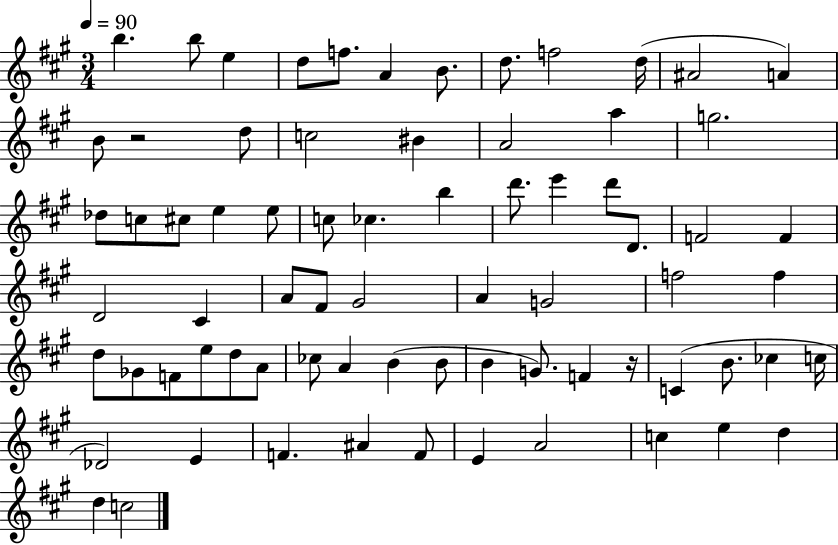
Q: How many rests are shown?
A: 2